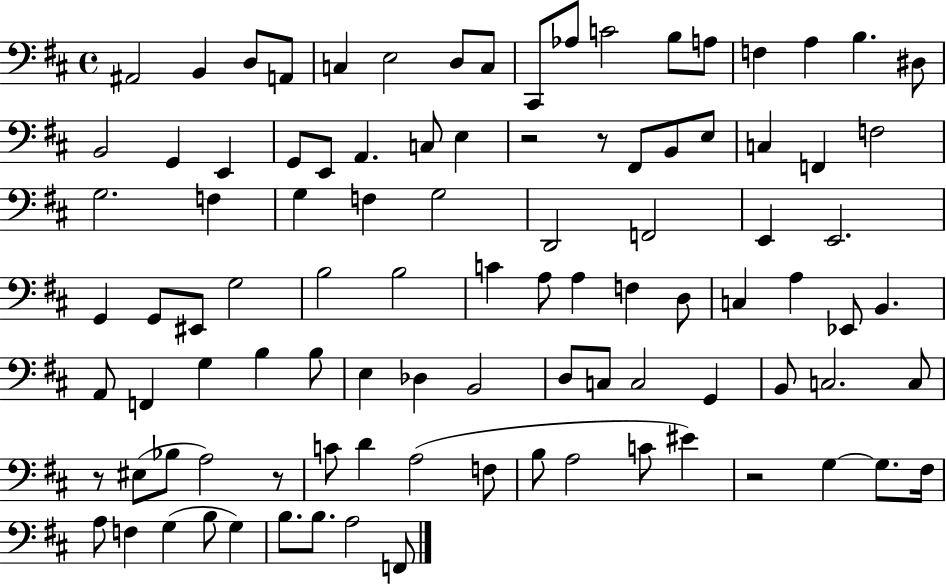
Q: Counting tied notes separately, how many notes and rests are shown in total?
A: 98